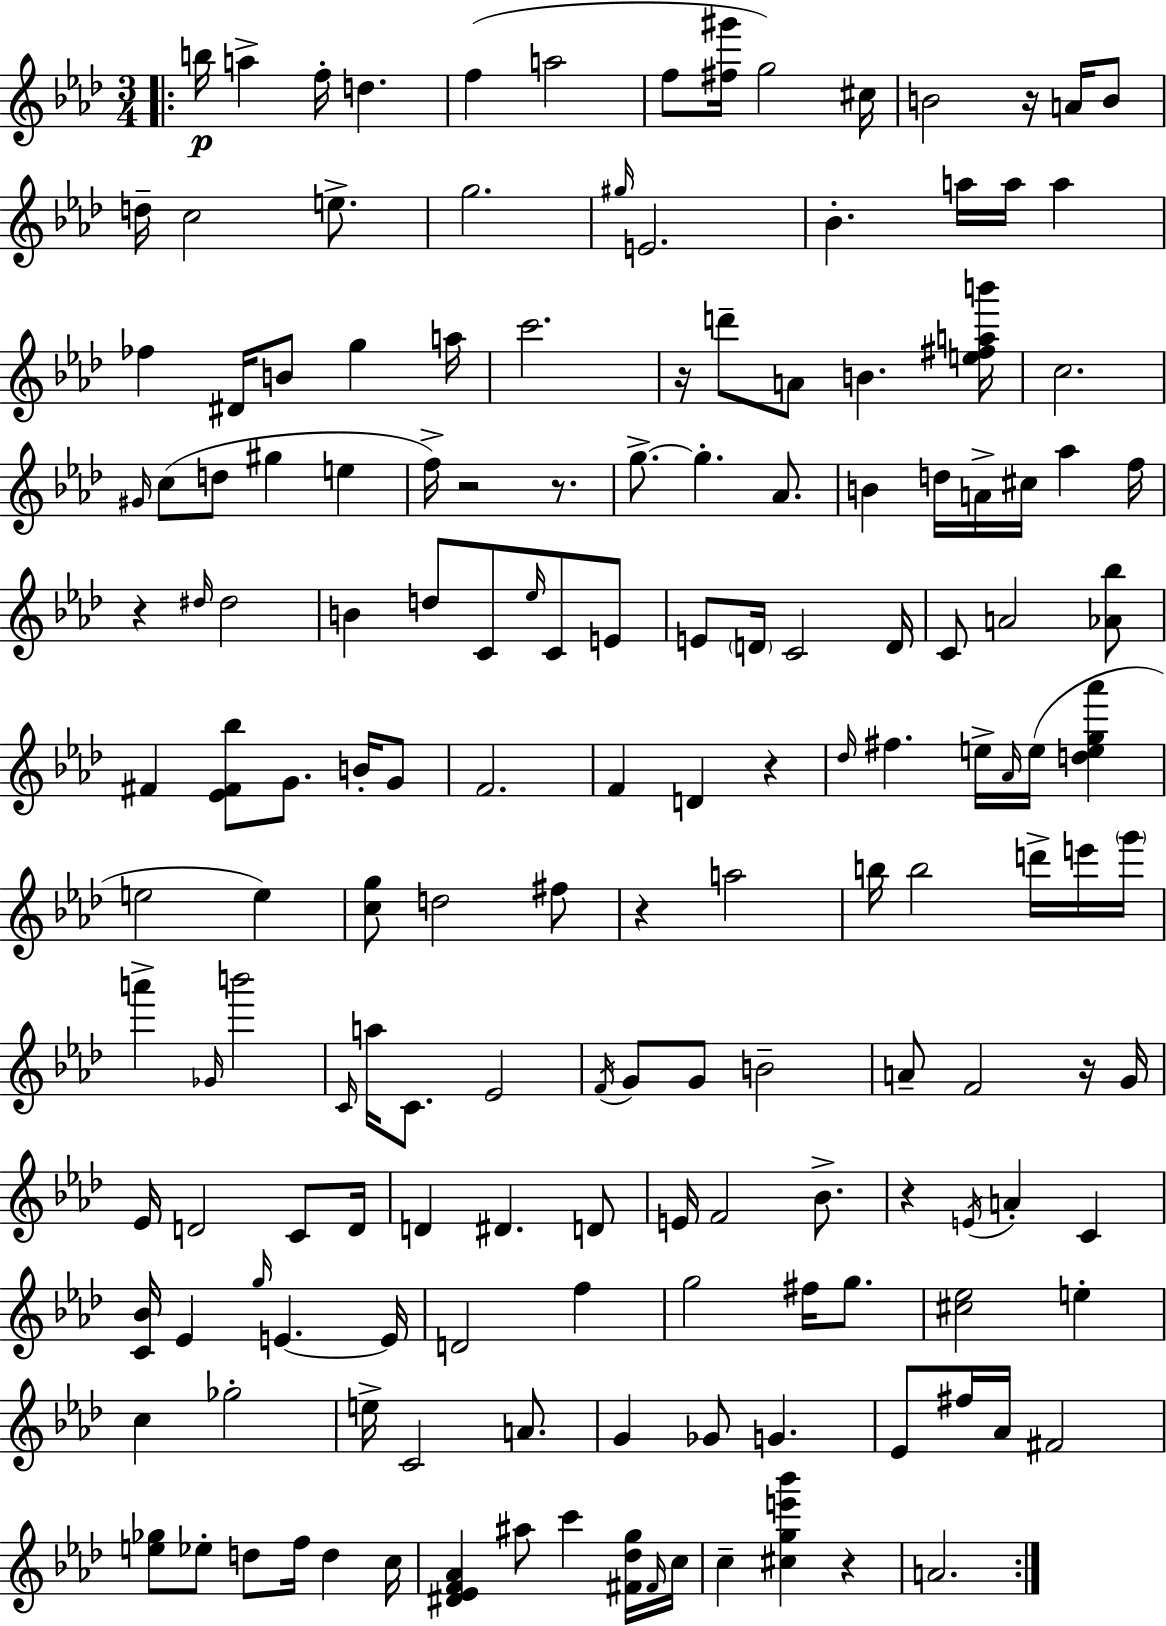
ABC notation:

X:1
T:
M:3/4
L:1/8
K:Ab
|: !p!=b/2 !accent!=a2 .f/2 =d3 | (f2 =a4 | f [^f^g']/2 =g4) ^c/2 | =B4 z/2 =A/2 =B |
!tenuto!=d/2 c4 !accent!=e3/2 | g6 | {^g/2} =E6 | .B3 =a/2 =a/2 =a2 |
_f2 ^D/2 =B g2 =a/2 | c'6 | z/2 !tenuto!=d' =A =B3 [=e^f=a=b']/2 | c6 |
{^G/2} (c =d ^g2 =e2 | !accent!f/2) z4 z3/2 | !accent!g3/2- .g3 A3/2 | =B2 =d/2 !accent!=A/2 ^c/2 _a2 f/2 |
z2 {^d/2} ^d4 | =B2 =d C {e/2} C =E | =E =D/2 C4 =D/2 | C =A4 [_Ab] |
^F2 [E^Fb] G3/2 .=B/2 G | F6 | F2 =D2 z2 | {d/2} ^f3 !accent!=e/2 {A/2} (=e/2 [=d=ega']2 |
=e4 =e2) | [cg] =d4 ^f | z2 =a4 | =b/2 =b4 !accent!=d'/2 =e'/2 g'/2 |
!accent!=a'2 {_G/2} =b'4 | {C/2} =a/2 C3/2 E4 | {/F/2} G G !tenuto!=B4 | !tenuto!=A F4 z/2 G/2 |
E/2 =D4 C =D/2 | =D2 ^D3 =D | =E/2 F4 !accent!B3/2 | z2 {/=E/2} .=A2 C2 |
[CB]/2 E2 {g/2} =E3- =E/2 | =D4 f2 | g4 ^f/2 g3/2 | [^ce]4 .=e2 |
c2 ._g4 | !accent!=e/2 C4 =A3/2 | G2 _G =G3 | E ^f/2 A/2 ^F4 |
[=e_g] ._e =d f/2 =d2 c/2 | [^DEFA]2 ^a c'2 [^F_dg]/2 {^F/2} c/2 | !tenuto!c2 [^cg=e'b']2 z2 | =A6 :|